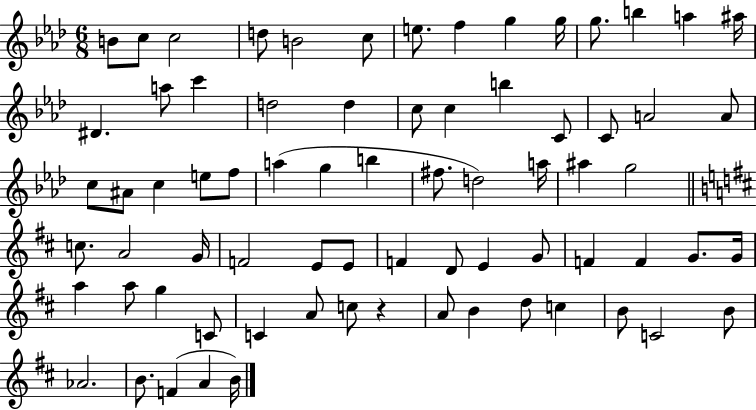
B4/e C5/e C5/h D5/e B4/h C5/e E5/e. F5/q G5/q G5/s G5/e. B5/q A5/q A#5/s D#4/q. A5/e C6/q D5/h D5/q C5/e C5/q B5/q C4/e C4/e A4/h A4/e C5/e A#4/e C5/q E5/e F5/e A5/q G5/q B5/q F#5/e. D5/h A5/s A#5/q G5/h C5/e. A4/h G4/s F4/h E4/e E4/e F4/q D4/e E4/q G4/e F4/q F4/q G4/e. G4/s A5/q A5/e G5/q C4/e C4/q A4/e C5/e R/q A4/e B4/q D5/e C5/q B4/e C4/h B4/e Ab4/h. B4/e. F4/q A4/q B4/s